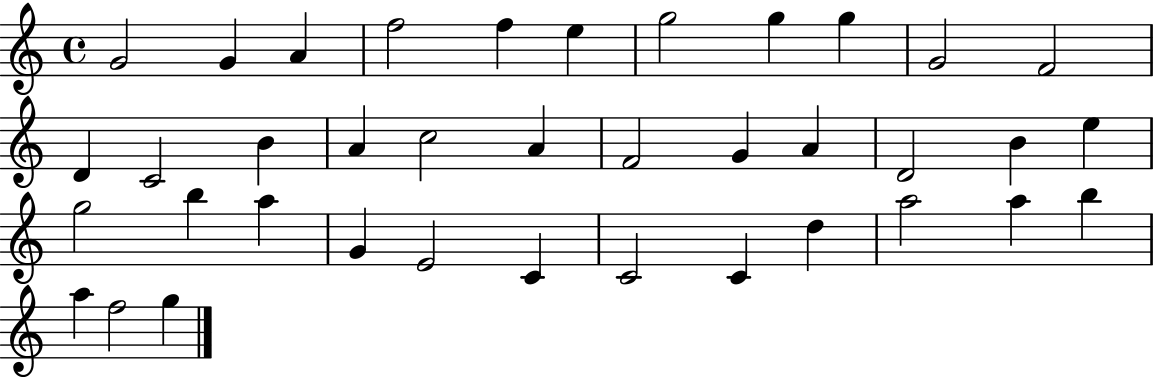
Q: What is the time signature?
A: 4/4